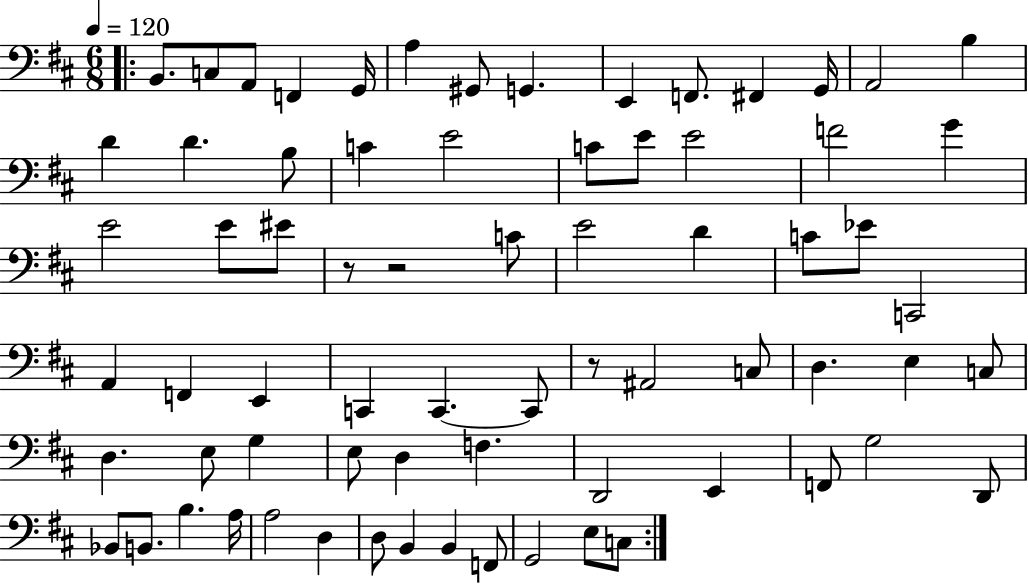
X:1
T:
M:6/8
L:1/8
Q:1/4=120
K:D clef=bass
|: B,,3/2 =C, A,, =F,,2 G,,/2 | A,2 ^G,, =G,,3 | E,,2 =F,,3/2 ^F,,2 G,,/2 | A,,4 B,2 |
D2 D3 B, | =C2 E4 | =C E E4 | =F4 G2 |
E4 E ^E | z z4 =C | E4 D2 | =C _E =C,,4 |
A,,2 =F,,2 E,,2 | =C,,2 =C,,3- =C,, | z ^A,,4 =C, | D,3 E,2 =C, |
D,3 E, G,2 | E, D,2 =F,3 | D,,4 E,,2 | =F,, G,4 D,, |
_B,, =B,,3/2 =B,3 A,/2 | A,4 D,2 | D, B,,2 B,,2 =F,, | G,,4 E, =C, :|